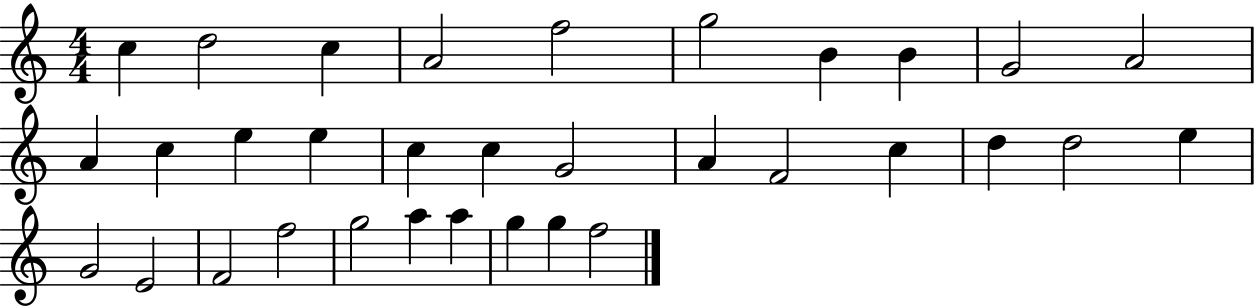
C5/q D5/h C5/q A4/h F5/h G5/h B4/q B4/q G4/h A4/h A4/q C5/q E5/q E5/q C5/q C5/q G4/h A4/q F4/h C5/q D5/q D5/h E5/q G4/h E4/h F4/h F5/h G5/h A5/q A5/q G5/q G5/q F5/h